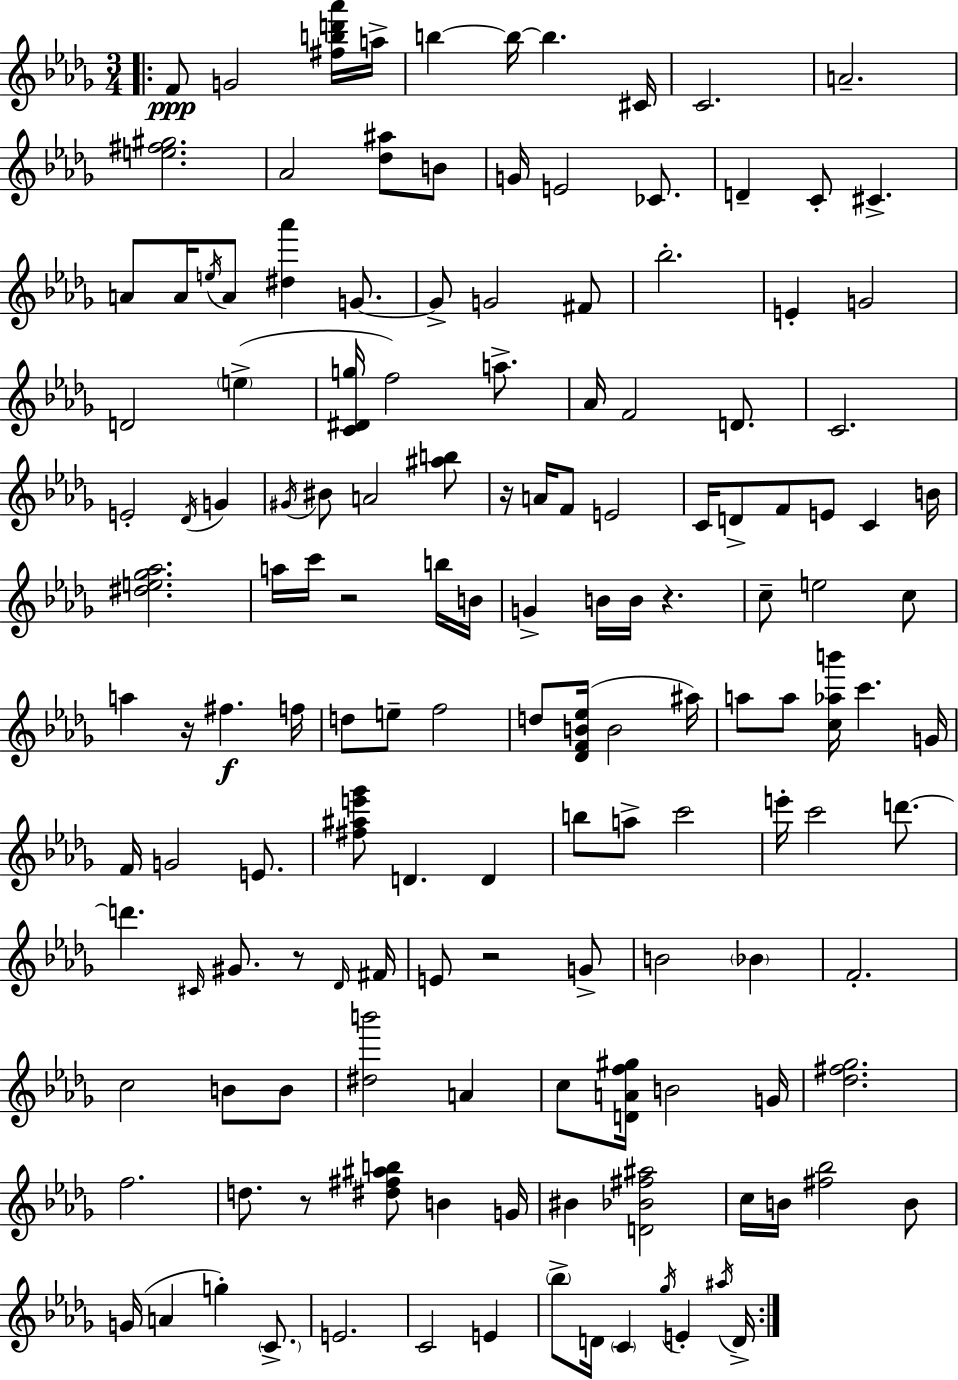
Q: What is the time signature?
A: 3/4